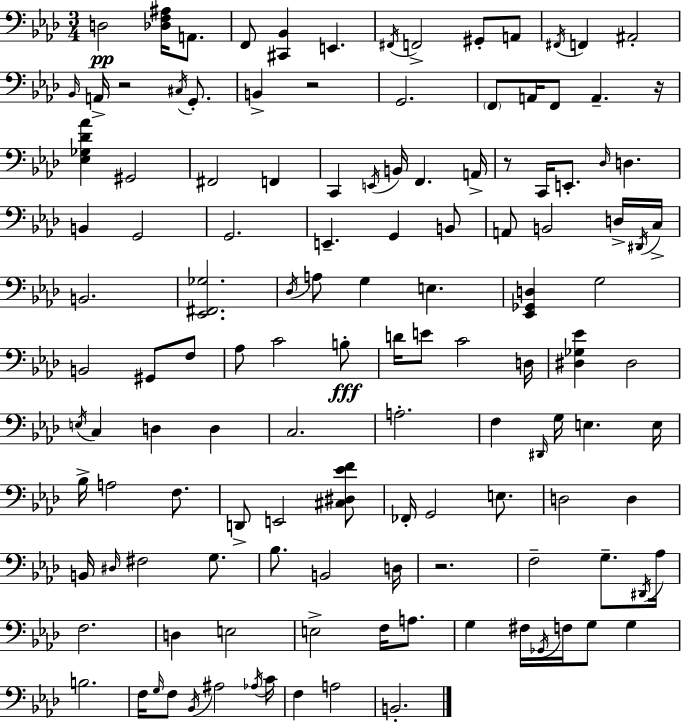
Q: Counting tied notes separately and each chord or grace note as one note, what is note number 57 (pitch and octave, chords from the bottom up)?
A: G#2